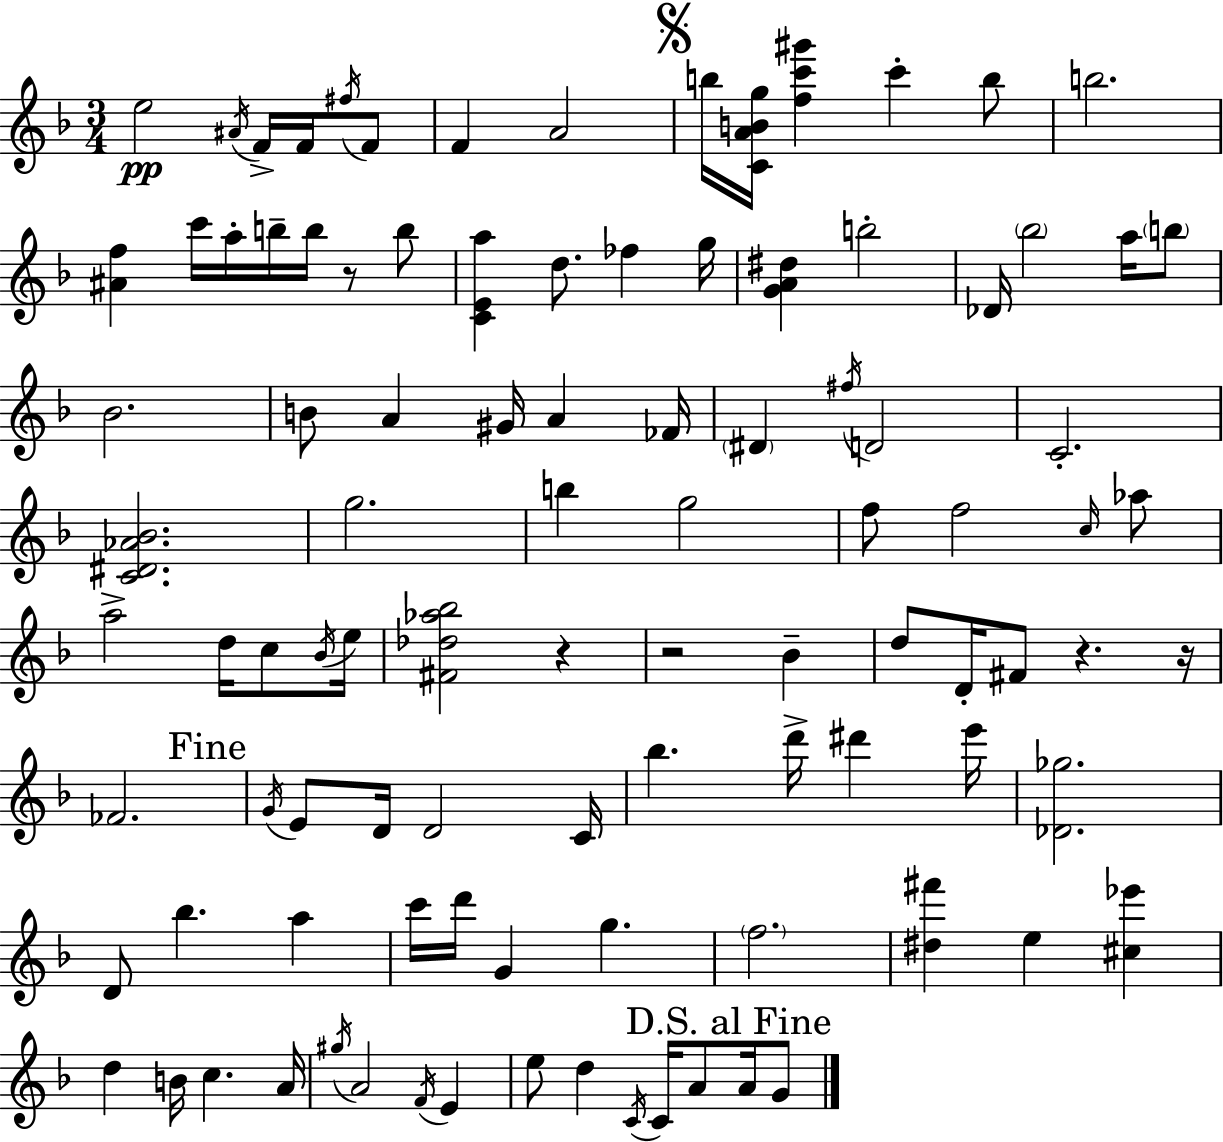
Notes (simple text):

E5/h {A#4/s} F4/s F4/s {F#5/s} F4/e F4/q A4/h B5/s [C4,A4,B4,G5]/s [F5,C6,G#6]/q C6/q B5/e B5/h. [A#4,F5]/q C6/s A5/s B5/s B5/s R/e B5/e [C4,E4,A5]/q D5/e. Fb5/q G5/s [G4,A4,D#5]/q B5/h Db4/s Bb5/h A5/s B5/e Bb4/h. B4/e A4/q G#4/s A4/q Fb4/s D#4/q {F#5/s} D4/h C4/h. [C4,D#4,Ab4,Bb4]/h. G5/h. B5/q G5/h F5/e F5/h {C5/s} Ab5/e A5/h D5/s C5/e {Bb4/s} E5/s [F#4,Db5,Ab5,Bb5]/h R/q R/h Bb4/q D5/e D4/s F#4/e R/q. R/s Fb4/h. {G4/s} E4/e D4/s D4/h C4/s Bb5/q. D6/s D#6/q E6/s [Db4,Gb5]/h. D4/e Bb5/q. A5/q C6/s D6/s G4/q G5/q. F5/h. [D#5,F#6]/q E5/q [C#5,Eb6]/q D5/q B4/s C5/q. A4/s {G#5/s} A4/h {F4/s} E4/q E5/e D5/q {C4/s} C4/s A4/e A4/s G4/e